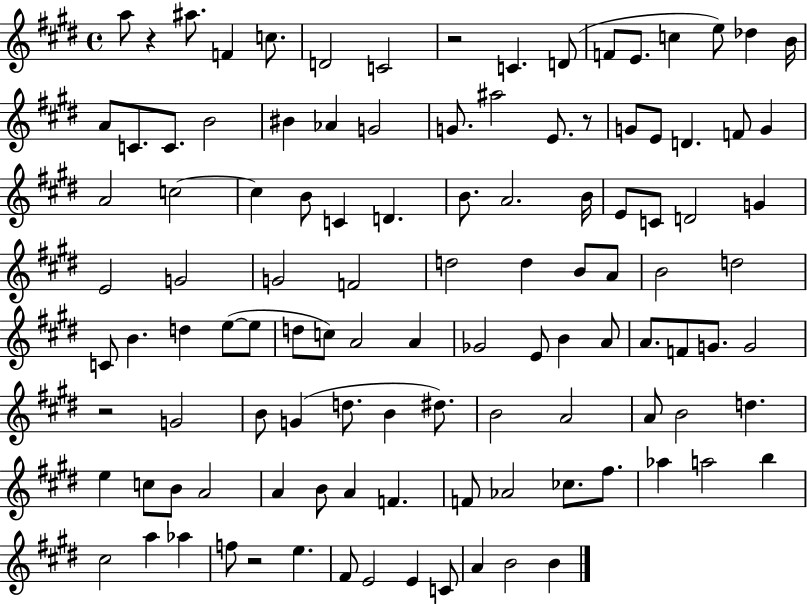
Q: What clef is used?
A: treble